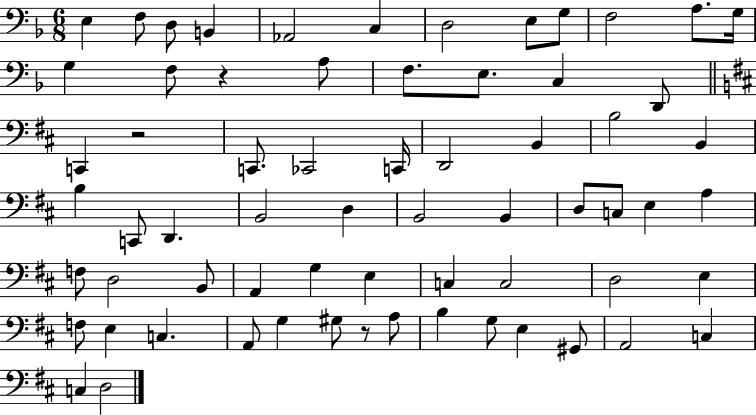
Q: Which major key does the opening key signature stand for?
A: F major